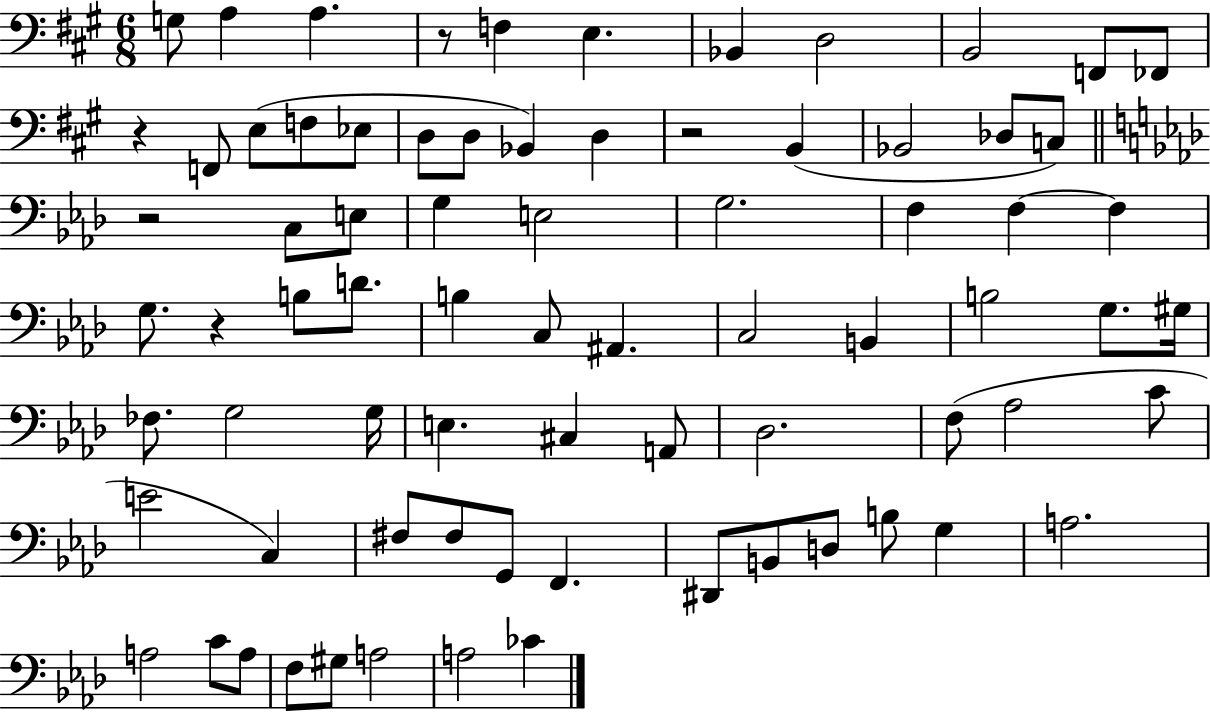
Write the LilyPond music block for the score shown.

{
  \clef bass
  \numericTimeSignature
  \time 6/8
  \key a \major
  g8 a4 a4. | r8 f4 e4. | bes,4 d2 | b,2 f,8 fes,8 | \break r4 f,8 e8( f8 ees8 | d8 d8 bes,4) d4 | r2 b,4( | bes,2 des8 c8) | \break \bar "||" \break \key f \minor r2 c8 e8 | g4 e2 | g2. | f4 f4~ f4 | \break g8. r4 b8 d'8. | b4 c8 ais,4. | c2 b,4 | b2 g8. gis16 | \break fes8. g2 g16 | e4. cis4 a,8 | des2. | f8( aes2 c'8 | \break e'2 c4) | fis8 fis8 g,8 f,4. | dis,8 b,8 d8 b8 g4 | a2. | \break a2 c'8 a8 | f8 gis8 a2 | a2 ces'4 | \bar "|."
}